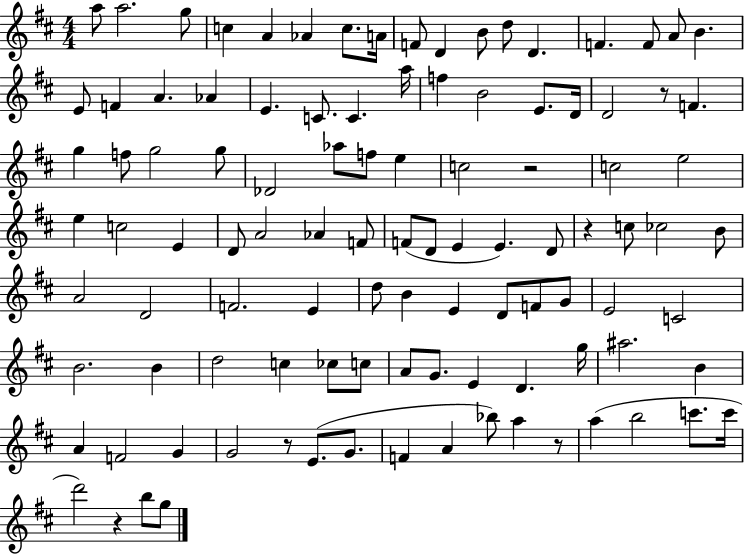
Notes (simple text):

A5/e A5/h. G5/e C5/q A4/q Ab4/q C5/e. A4/s F4/e D4/q B4/e D5/e D4/q. F4/q. F4/e A4/e B4/q. E4/e F4/q A4/q. Ab4/q E4/q. C4/e. C4/q. A5/s F5/q B4/h E4/e. D4/s D4/h R/e F4/q. G5/q F5/e G5/h G5/e Db4/h Ab5/e F5/e E5/q C5/h R/h C5/h E5/h E5/q C5/h E4/q D4/e A4/h Ab4/q F4/e F4/e D4/e E4/q E4/q. D4/e R/q C5/e Cb5/h B4/e A4/h D4/h F4/h. E4/q D5/e B4/q E4/q D4/e F4/e G4/e E4/h C4/h B4/h. B4/q D5/h C5/q Cb5/e C5/e A4/e G4/e. E4/q D4/q. G5/s A#5/h. B4/q A4/q F4/h G4/q G4/h R/e E4/e. G4/e. F4/q A4/q Bb5/e A5/q R/e A5/q B5/h C6/e. C6/s D6/h R/q B5/e G5/e